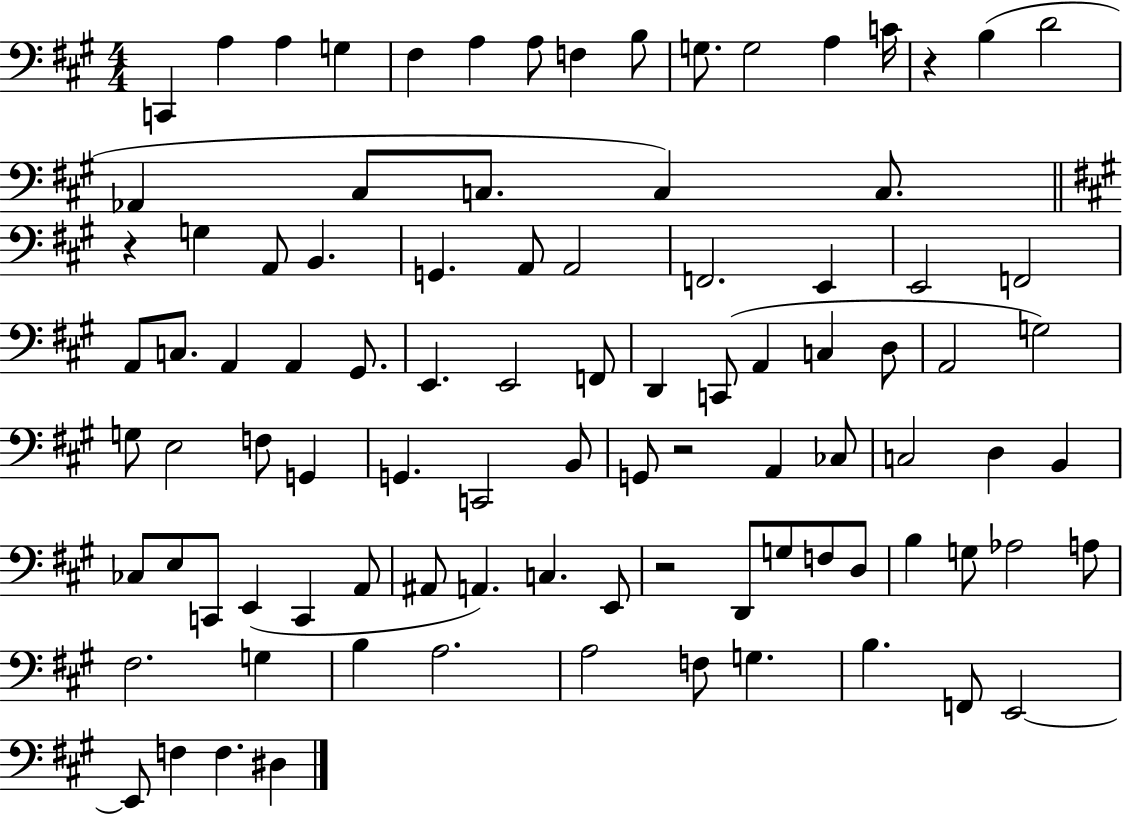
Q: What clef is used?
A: bass